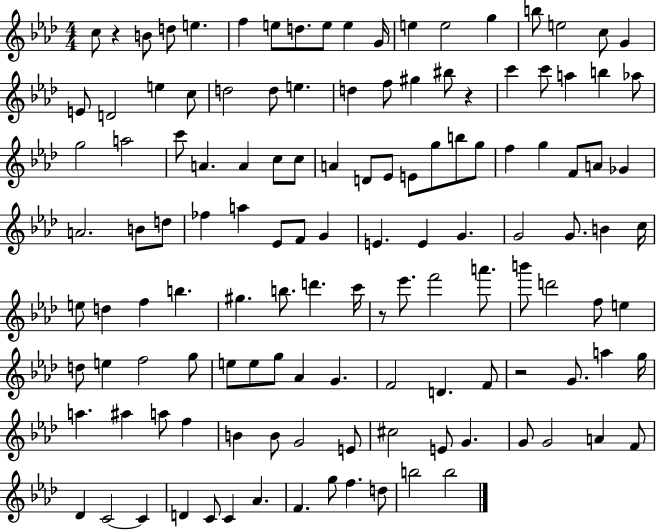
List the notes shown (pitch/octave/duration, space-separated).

C5/e R/q B4/e D5/e E5/q. F5/q E5/e D5/e. E5/e E5/q G4/s E5/q E5/h G5/q B5/e E5/h C5/e G4/q E4/e D4/h E5/q C5/e D5/h D5/e E5/q. D5/q F5/e G#5/q B#5/e R/q C6/q C6/e A5/q B5/q Ab5/e G5/h A5/h C6/e A4/q. A4/q C5/e C5/e A4/q D4/e Eb4/e E4/e G5/e B5/e G5/e F5/q G5/q F4/e A4/e Gb4/q A4/h. B4/e D5/e Fb5/q A5/q Eb4/e F4/e G4/q E4/q. E4/q G4/q. G4/h G4/e. B4/q C5/s E5/e D5/q F5/q B5/q. G#5/q. B5/e. D6/q. C6/s R/e Eb6/e. F6/h A6/e. B6/e D6/h F5/e E5/q D5/e E5/q F5/h G5/e E5/e E5/e G5/e Ab4/q G4/q. F4/h D4/q. F4/e R/h G4/e. A5/q G5/s A5/q. A#5/q A5/e F5/q B4/q B4/e G4/h E4/e C#5/h E4/e G4/q. G4/e G4/h A4/q F4/e Db4/q C4/h C4/q D4/q C4/e C4/q Ab4/q. F4/q. G5/e F5/q. D5/e B5/h B5/h